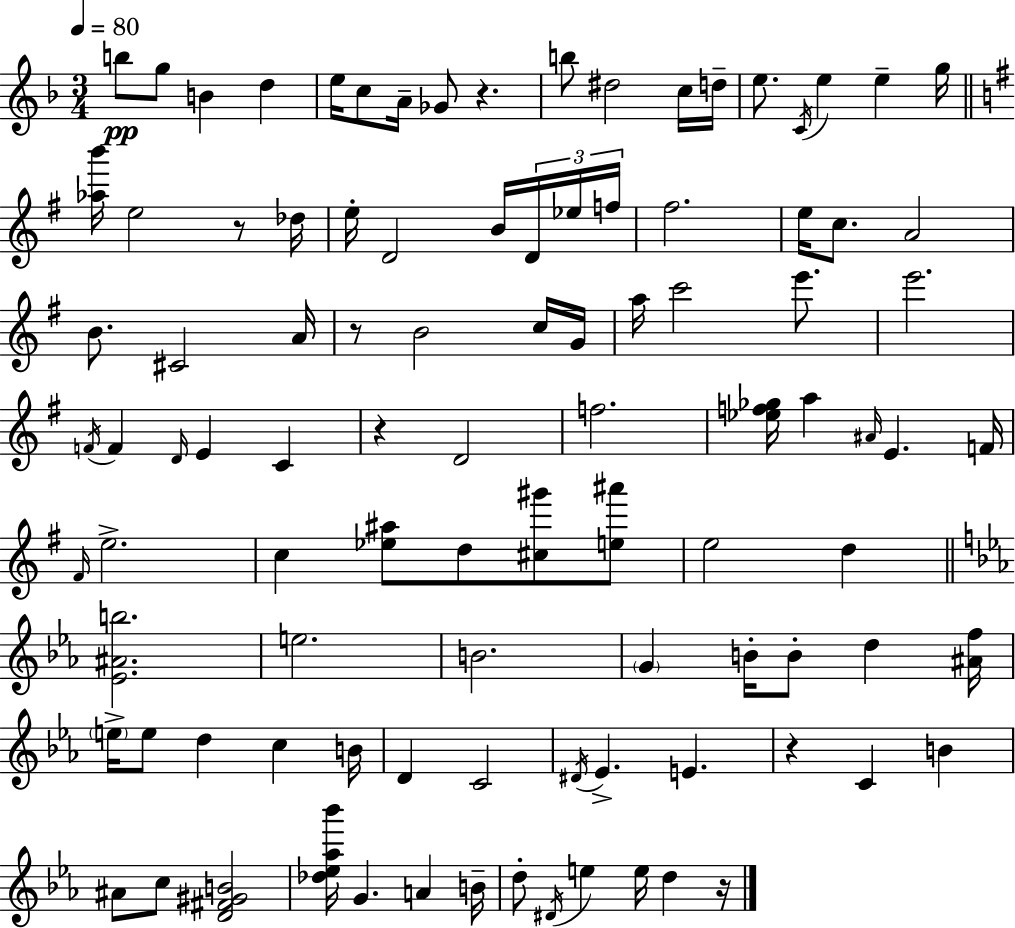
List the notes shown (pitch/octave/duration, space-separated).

B5/e G5/e B4/q D5/q E5/s C5/e A4/s Gb4/e R/q. B5/e D#5/h C5/s D5/s E5/e. {C4/s} E5/q E5/q G5/s [Ab5,B6]/s E5/h R/e Db5/s E5/s D4/h B4/s 3(D4/s Eb5/s F5/s) F#5/h. E5/s C5/e. A4/h B4/e. C#4/h A4/s R/e B4/h C5/s G4/s A5/s C6/h E6/e. E6/h. {F4/s} F4/q {D4/s} E4/q C4/q R/q D4/h F5/h. [Eb5,F5,Gb5]/s A5/q {A#4/s} E4/q. F4/s {F#4/s} E5/h. C5/q [Eb5,A#5]/e D5/e [C#5,G#6]/e [E5,A#6]/e E5/h D5/q [Eb4,A#4,B5]/h. E5/h. B4/h. G4/q B4/s B4/e D5/q [A#4,F5]/s E5/s E5/e D5/q C5/q B4/s D4/q C4/h {D#4/s} Eb4/q. E4/q. R/q C4/q B4/q A#4/e C5/e [D4,F#4,G#4,B4]/h [Db5,Eb5,Ab5,Bb6]/s G4/q. A4/q B4/s D5/e {D#4/s} E5/q E5/s D5/q R/s